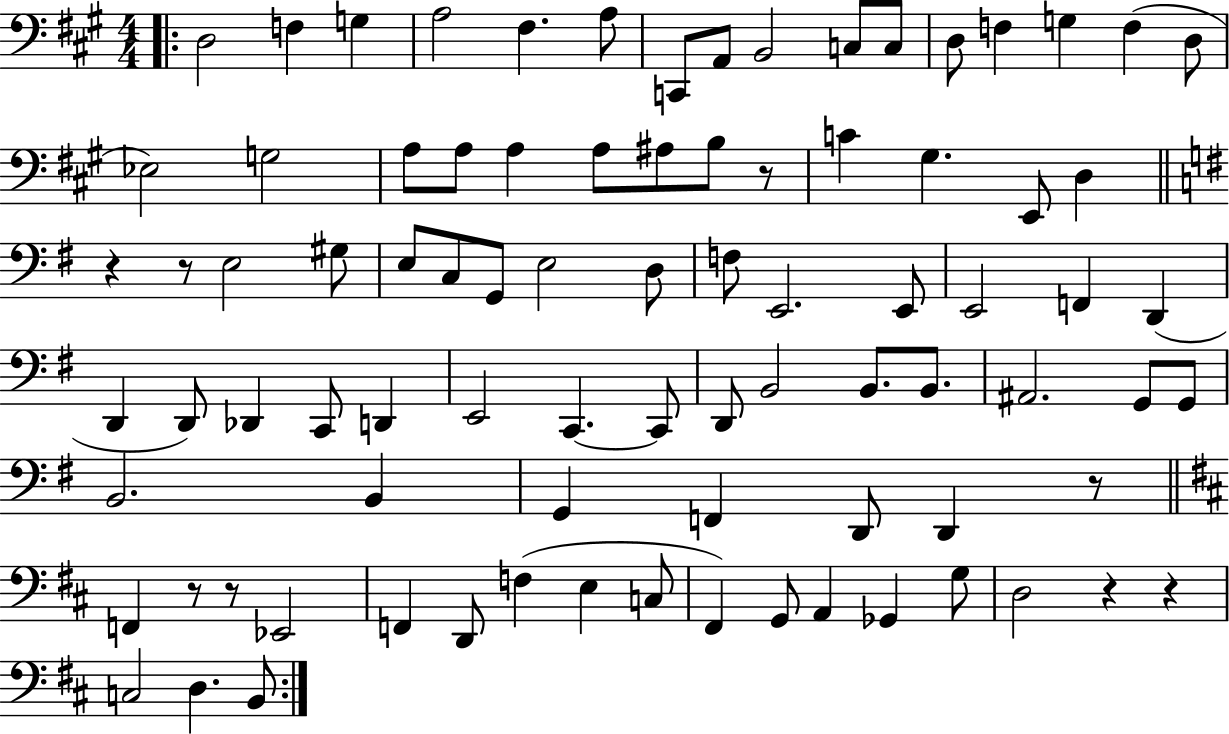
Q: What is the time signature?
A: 4/4